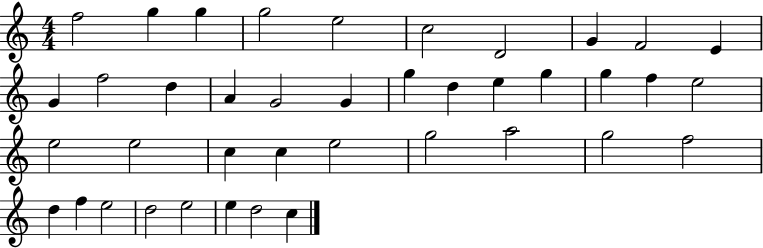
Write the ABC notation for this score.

X:1
T:
M:4/4
L:1/8
K:C
f4 g2 g2 | g4 e4 | c4 D4 | G2 F4 E2 |
G2 f4 d2 | A2 G4 G2 | g2 d2 e2 g2 | g2 f2 e4 |
e4 e4 | c2 c2 e4 | g4 a4 | g4 f4 |
d2 f2 e4 | d4 e4 | e2 d4 c2 |]